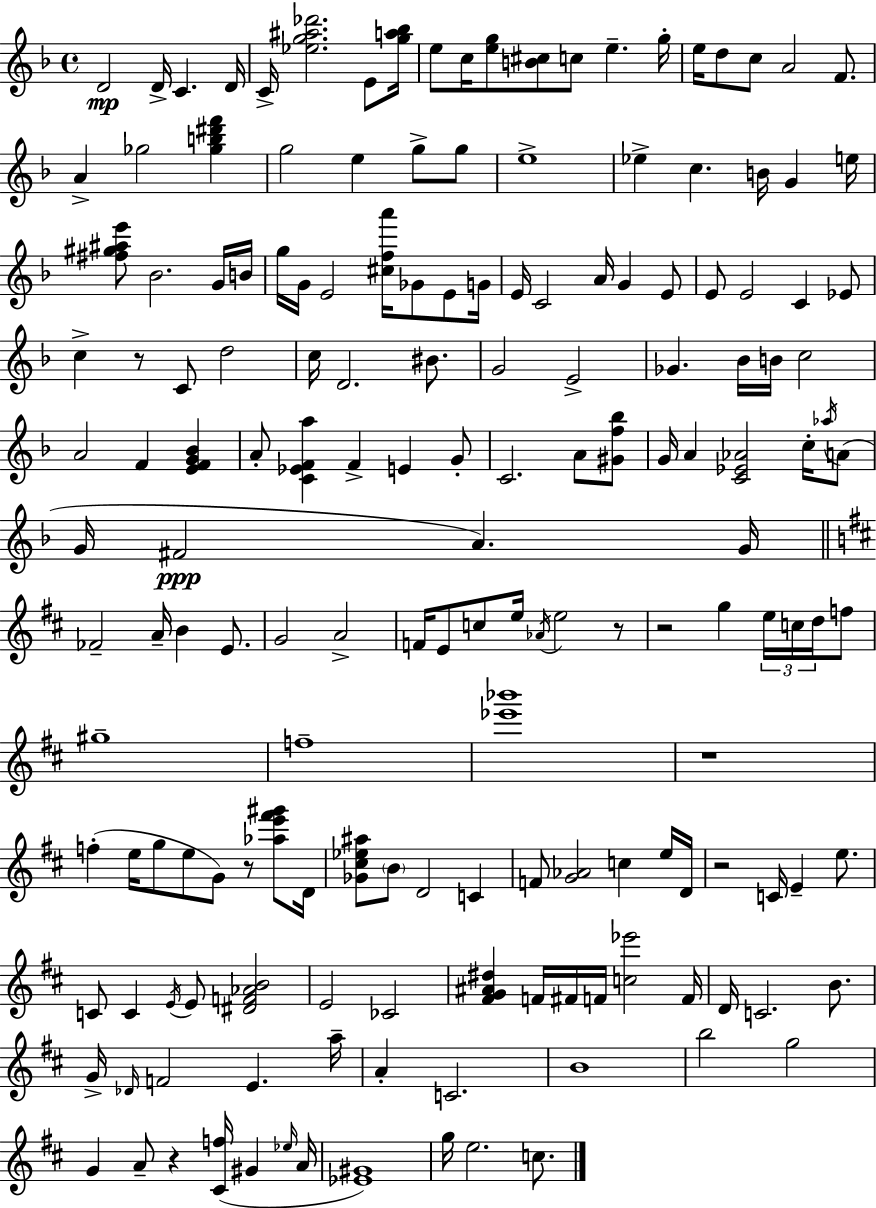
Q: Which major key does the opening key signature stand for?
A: F major